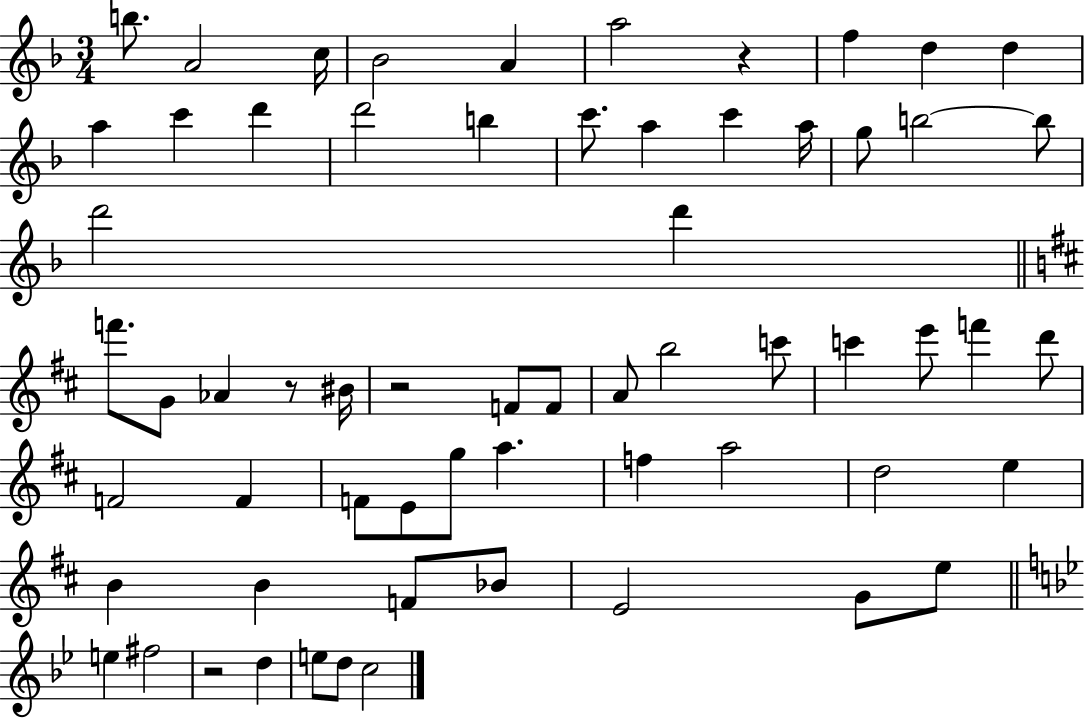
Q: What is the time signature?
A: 3/4